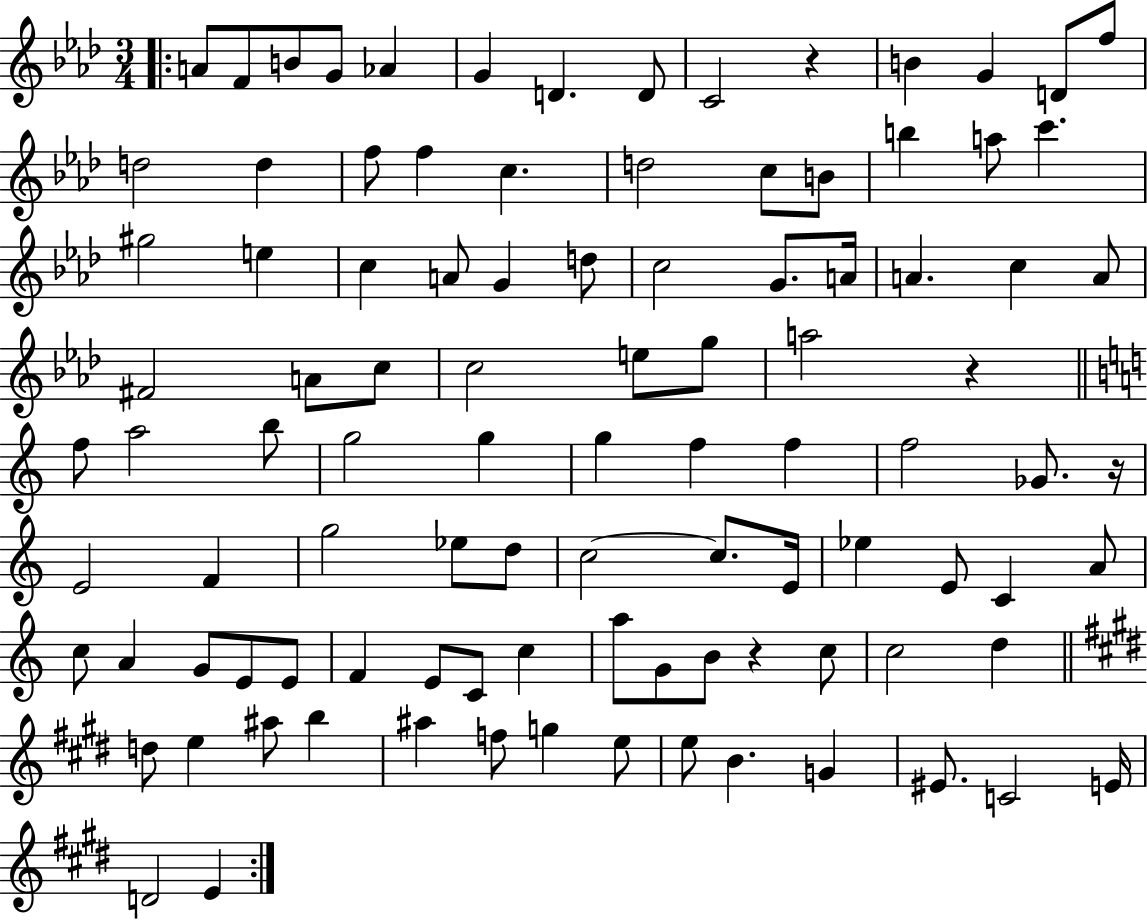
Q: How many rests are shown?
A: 4